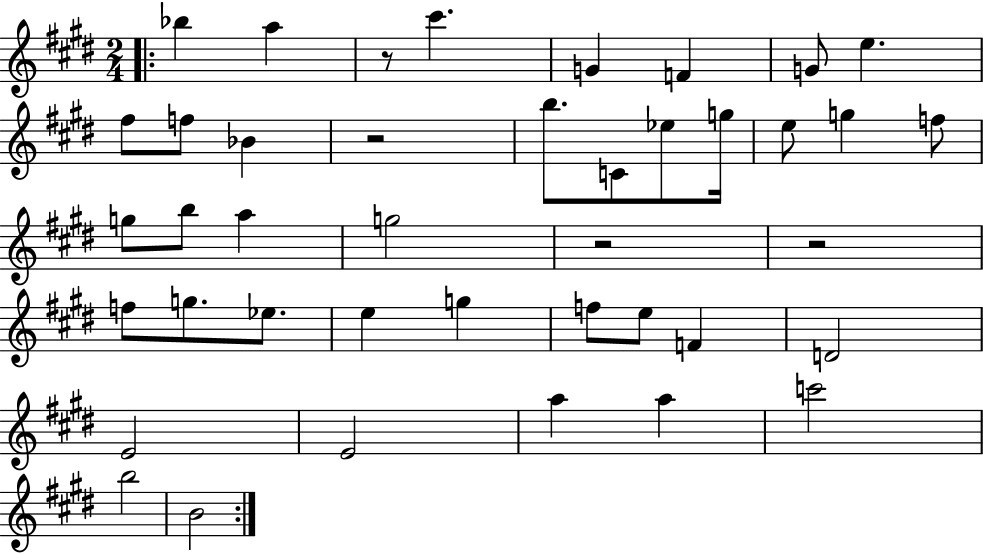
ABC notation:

X:1
T:
M:2/4
L:1/8
K:E
|: _b2 a2 | z c'3 | =G2 =F2 | =G e3 |
f =f _B2 | z4 | b3/2 =C _e =g/2 | e =g2 =f |
=g b a2 | =g4 | z4 | z4 |
=f =g3/2 _e3/2 | e2 =g2 | =f e =F2 | =D4 |
E4 | E4 | a2 a2 | =c'4 |
b4 | B4 :|